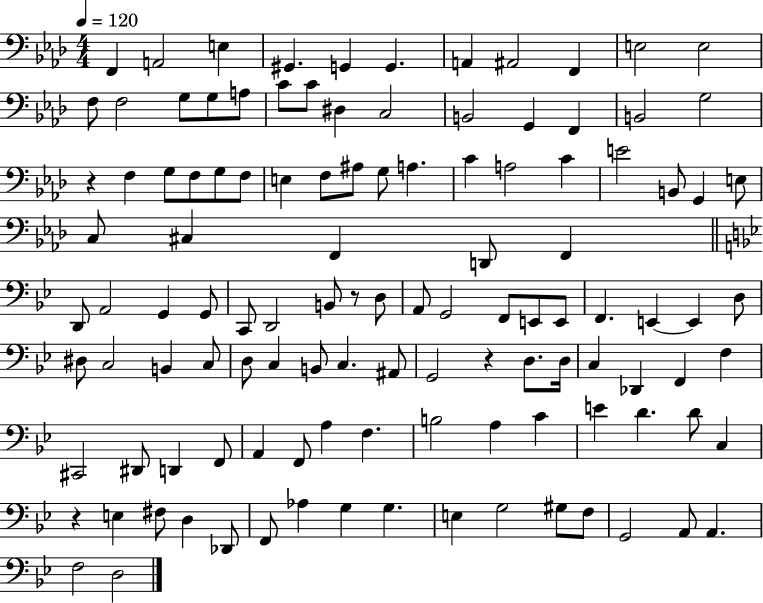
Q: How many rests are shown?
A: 4